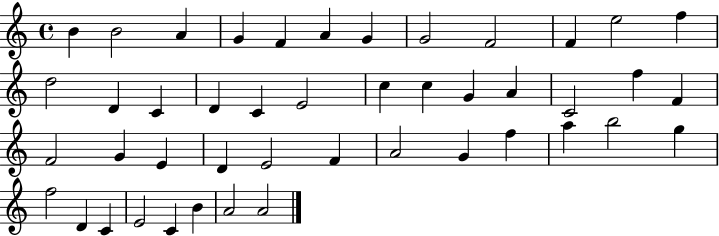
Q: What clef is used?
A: treble